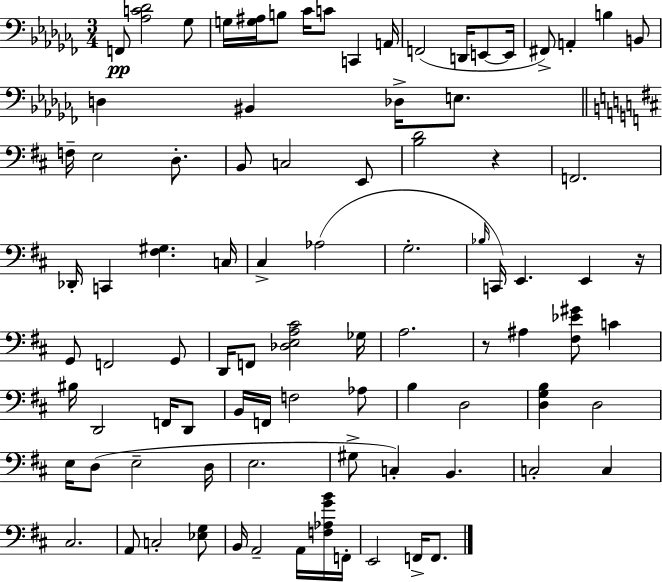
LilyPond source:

{
  \clef bass
  \numericTimeSignature
  \time 3/4
  \key aes \minor
  f,8\pp <aes c' des'>2 ges8 | g16 <g ais>16 b8 ces'16 c'8 c,4 a,16 | f,2( d,16 e,8~ e,16 | fis,8->) a,4-. b4 b,8 | \break d4 bis,4 des16-> e8. | \bar "||" \break \key d \major f16-- e2 d8.-. | b,8 c2 e,8 | <b d'>2 r4 | f,2. | \break des,16-. c,4 <fis gis>4. c16 | cis4-> aes2( | g2.-. | \grace { bes16 } c,16) e,4. e,4 r16 | \break g,8 f,2 g,8 | d,16 f,8 <des e a cis'>2 ges16 | a2. | r8 ais4 <fis ees' gis'>8 c'4 | \break bis16 d,2 f,16 d,8 | b,16 f,16 f2 aes8 | b4 d2 | <d g b>4 d2 | \break e16 d8( e2-- d16 | e2. | gis8-> c4-.) b,4. | c2-. c4 | \break cis2. | a,8 c2-. <ees g>8 | b,16 a,2-- a,16 <f aes g' b'>16 f,16-. | e,2 f,16-> f,8. | \break \bar "|."
}